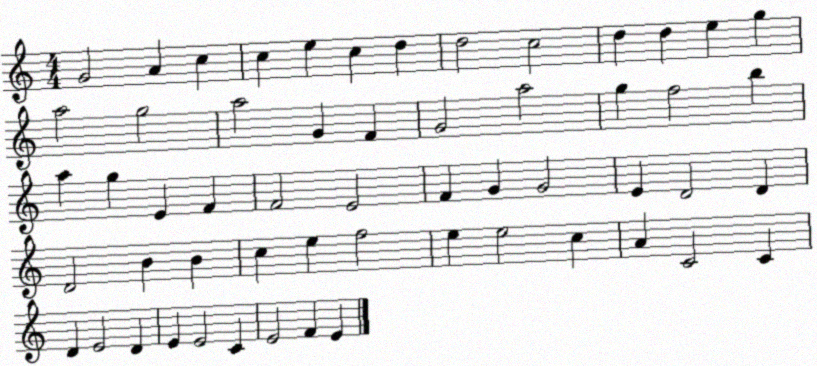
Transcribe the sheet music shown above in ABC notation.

X:1
T:
M:4/4
L:1/8
K:C
G4 A2 c2 | c2 e2 c2 d2 | d4 c4 | d2 d2 e2 g2 |
a4 g4 | a4 G2 F2 | G4 a4 | g2 f4 b2 |
a2 g2 E2 F2 | F4 E4 | F2 G2 G4 | E2 D4 D2 |
D4 B2 B2 | c2 e2 f4 | e2 e4 c2 | A2 C4 C2 |
D2 E4 D2 | E2 E4 C2 | E4 F2 E2 |]